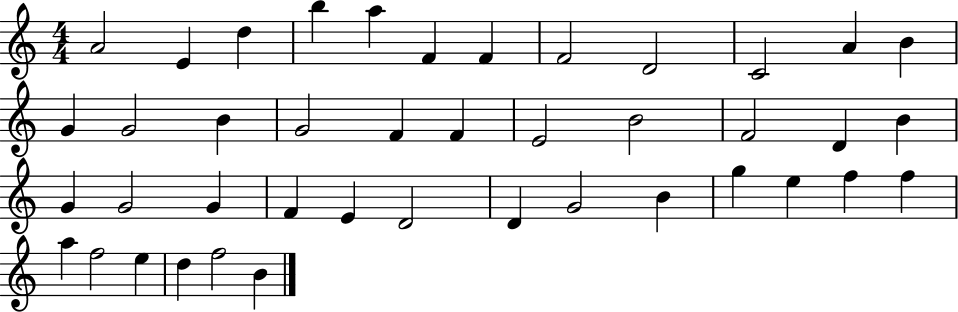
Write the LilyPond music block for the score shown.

{
  \clef treble
  \numericTimeSignature
  \time 4/4
  \key c \major
  a'2 e'4 d''4 | b''4 a''4 f'4 f'4 | f'2 d'2 | c'2 a'4 b'4 | \break g'4 g'2 b'4 | g'2 f'4 f'4 | e'2 b'2 | f'2 d'4 b'4 | \break g'4 g'2 g'4 | f'4 e'4 d'2 | d'4 g'2 b'4 | g''4 e''4 f''4 f''4 | \break a''4 f''2 e''4 | d''4 f''2 b'4 | \bar "|."
}